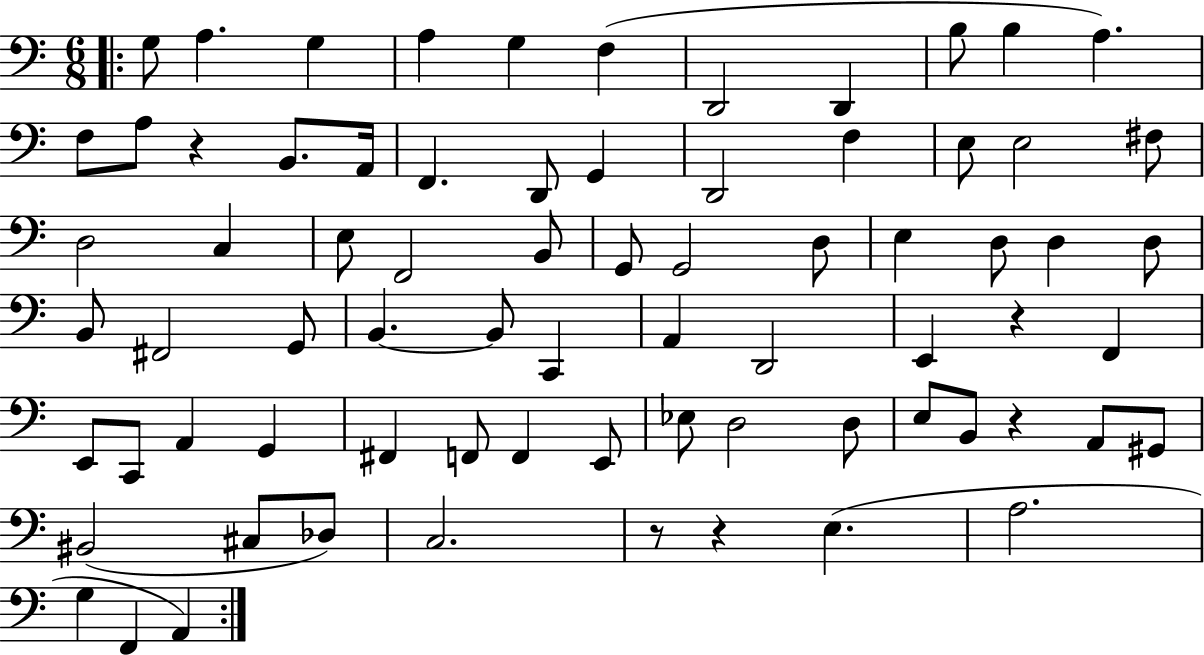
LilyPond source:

{
  \clef bass
  \numericTimeSignature
  \time 6/8
  \key c \major
  \repeat volta 2 { \bar ".|:" g8 a4. g4 | a4 g4 f4( | d,2 d,4 | b8 b4 a4.) | \break f8 a8 r4 b,8. a,16 | f,4. d,8 g,4 | d,2 f4 | e8 e2 fis8 | \break d2 c4 | e8 f,2 b,8 | g,8 g,2 d8 | e4 d8 d4 d8 | \break b,8 fis,2 g,8 | b,4.~ b,8 c,4 | a,4 d,2 | e,4 r4 f,4 | \break e,8 c,8 a,4 g,4 | fis,4 f,8 f,4 e,8 | ees8 d2 d8 | e8 b,8 r4 a,8 gis,8 | \break bis,2( cis8 des8) | c2. | r8 r4 e4.( | a2. | \break g4 f,4 a,4) | }
}